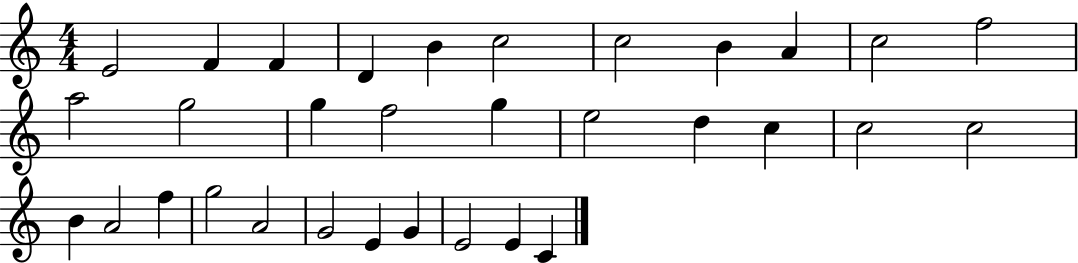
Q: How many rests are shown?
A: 0